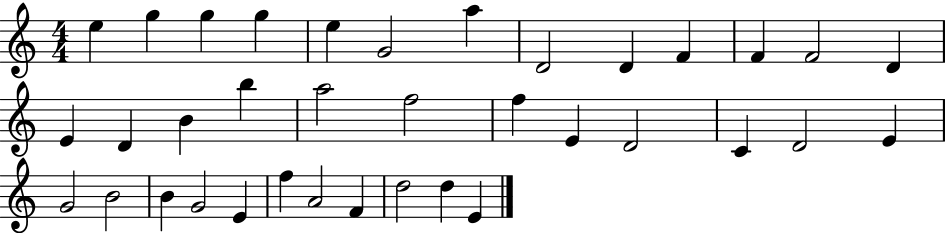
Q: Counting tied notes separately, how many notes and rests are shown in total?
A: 36